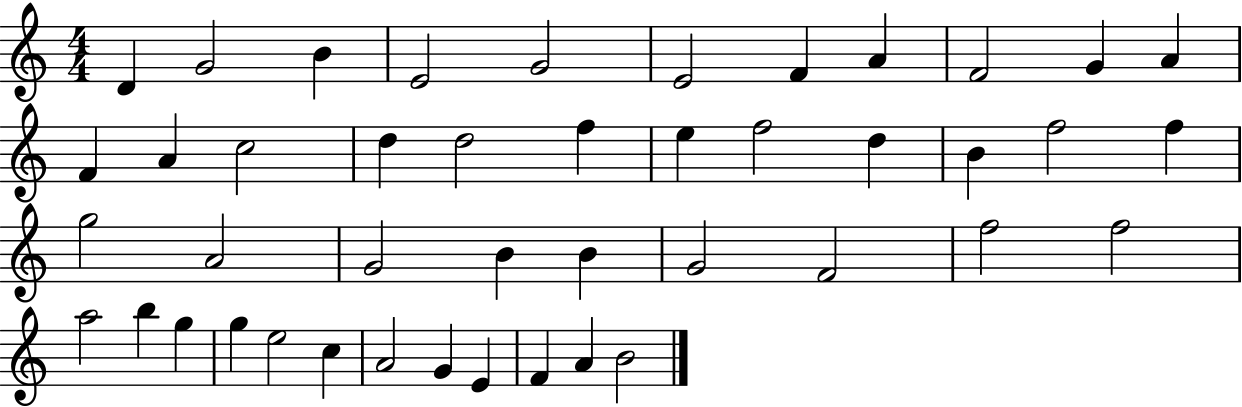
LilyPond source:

{
  \clef treble
  \numericTimeSignature
  \time 4/4
  \key c \major
  d'4 g'2 b'4 | e'2 g'2 | e'2 f'4 a'4 | f'2 g'4 a'4 | \break f'4 a'4 c''2 | d''4 d''2 f''4 | e''4 f''2 d''4 | b'4 f''2 f''4 | \break g''2 a'2 | g'2 b'4 b'4 | g'2 f'2 | f''2 f''2 | \break a''2 b''4 g''4 | g''4 e''2 c''4 | a'2 g'4 e'4 | f'4 a'4 b'2 | \break \bar "|."
}